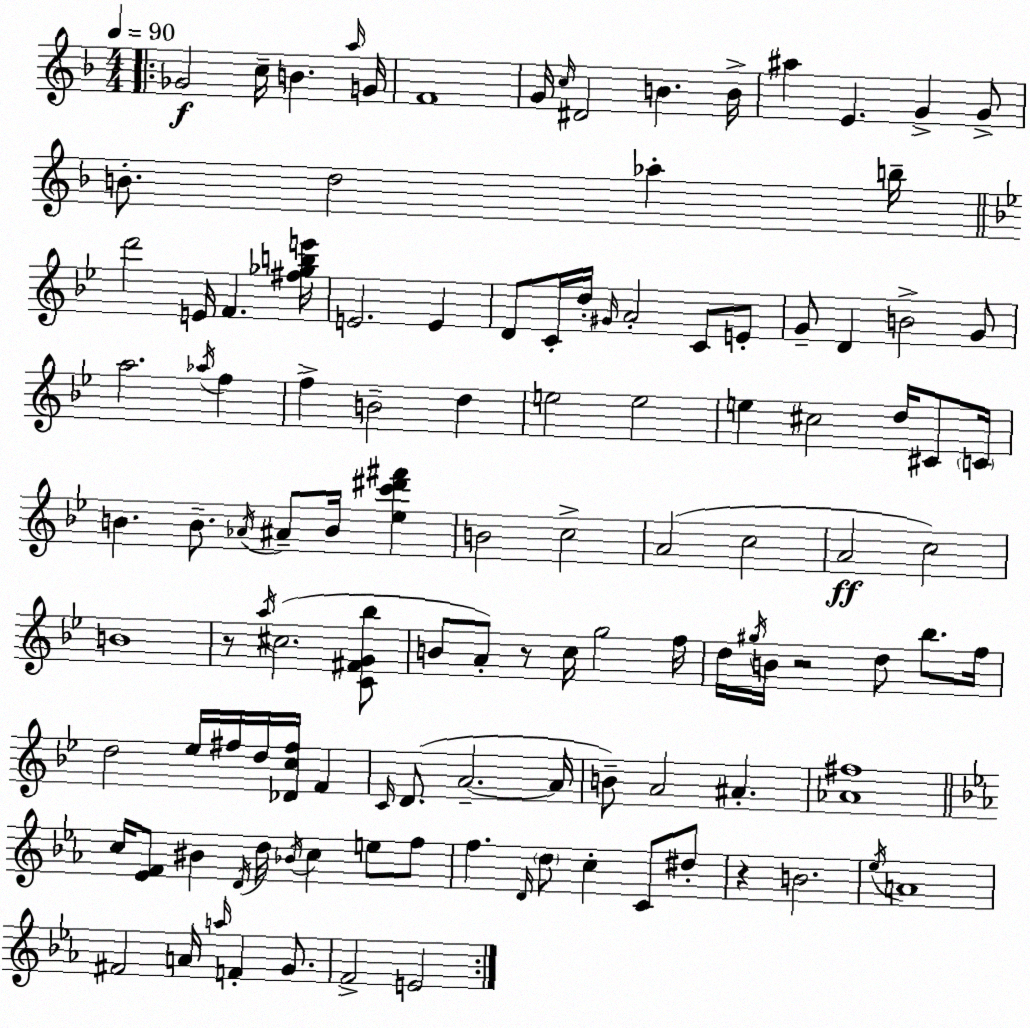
X:1
T:
M:4/4
L:1/8
Q:1/4=90
K:Dm
|: !f!_G4 !tenuto!c/2 =B3 {a/2} =G/2 | F8 | G/2 {c/2} ^D4 =B3 !accent!=B/2 | ^a2 E3 !accent!G2 !accent!G |
.=B3/2 d4 ._a2 !tenuto!=b/2 ||
K:Bb
d'4 =E/2 F3 [^f_g=b=e']/2 | =E6 =E2 | D .C/2 .d/2 {^G/2} .A4 C .=E | !tenuto!G D2 !accent!=B4 G |
a6 {/_a/2} f2 | !accent!f2 !tenuto!=B4 d2 | =e4 =e4 | =e2 ^c4 d/2 ^C =C/2 |
=B3 !tenuto!=B3/2 {/_A/2} !tenuto!^A =B/2 [ec'^d'^f']2 | =B4 !accent!c4 | (A4 c4 | !ff!A4 c4) |
=B8 | z {/a/2} (^c6 [=C^FGb] | =B .A) z c/2 g4 f/2 | d/2 {/^g/2} =B/2 z4 d _b3/2 f/2 |
d4 e/2 ^f/2 d/2 [_Dc^f]/2 =F2 | {C/2} (D3/2 !tenuto!A6- A/2 | !tenuto!=B) A4 .^A3 | [_A^f]8 ||
K:Eb
c/2 [EF] ^B2 {/D/2} d/2 {/_B/2} c2 =e f | f3 {D/2} d .c2 C .^d | z2 =B6 | {/e/2} =A8 |
^F4 =A/2 {=a/2} .=F2 G3/2 | !accent!F4 =E4 :|